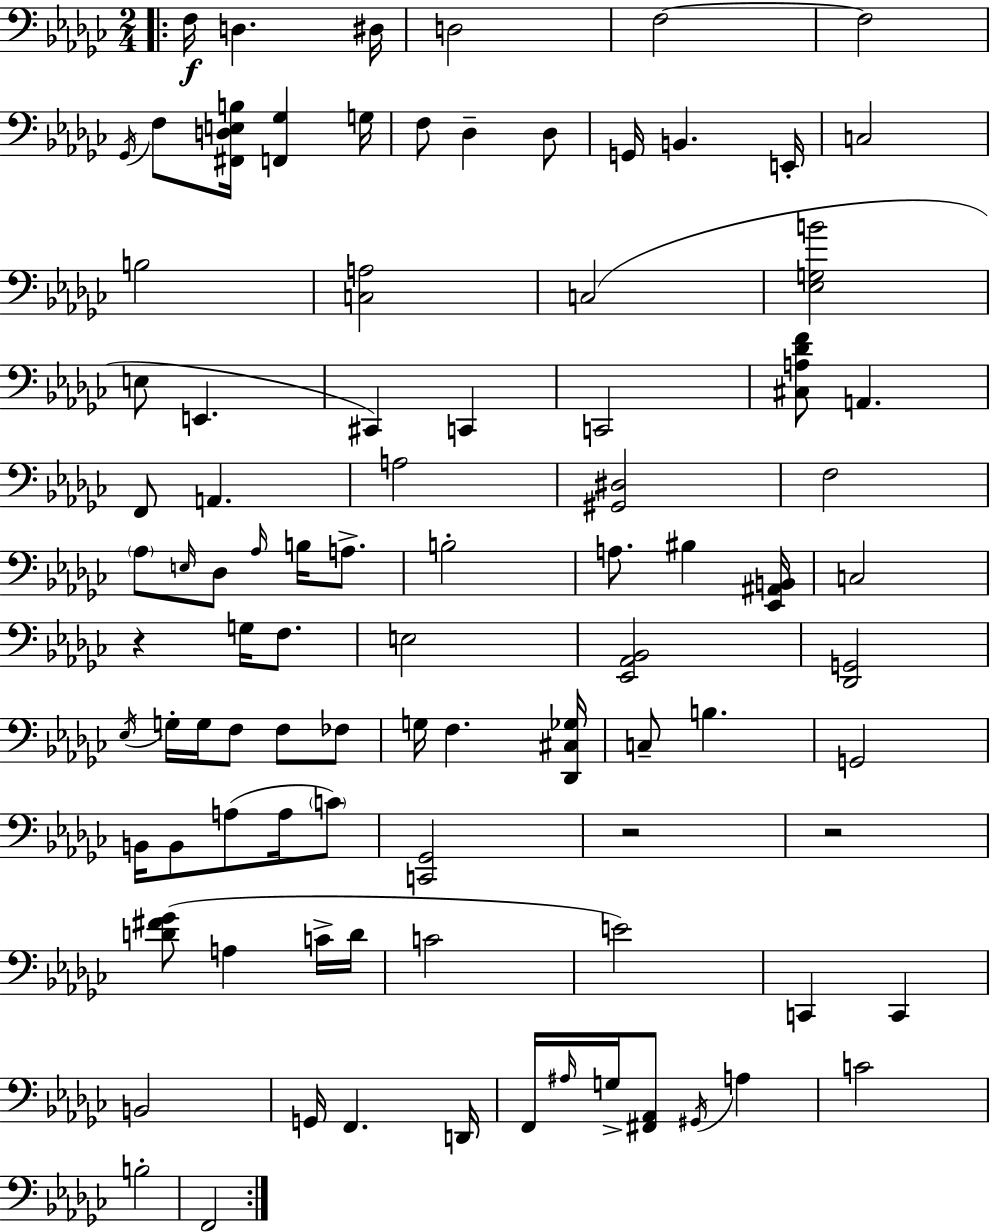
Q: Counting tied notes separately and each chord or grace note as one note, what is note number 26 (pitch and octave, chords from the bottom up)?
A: C2